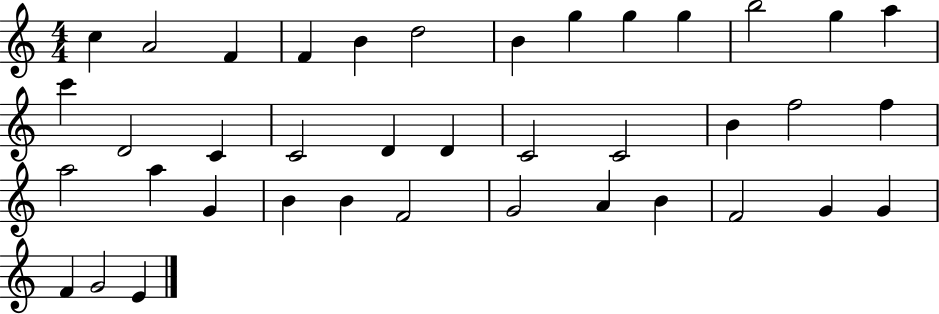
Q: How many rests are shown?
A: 0